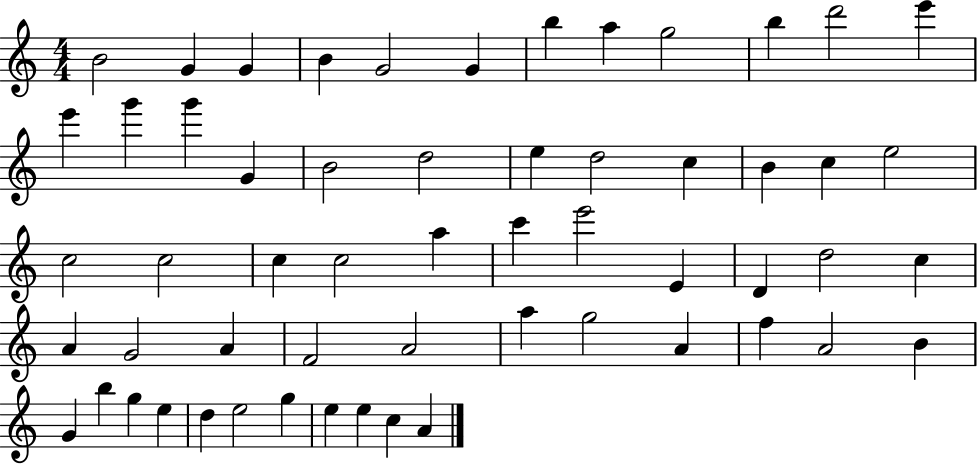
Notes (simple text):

B4/h G4/q G4/q B4/q G4/h G4/q B5/q A5/q G5/h B5/q D6/h E6/q E6/q G6/q G6/q G4/q B4/h D5/h E5/q D5/h C5/q B4/q C5/q E5/h C5/h C5/h C5/q C5/h A5/q C6/q E6/h E4/q D4/q D5/h C5/q A4/q G4/h A4/q F4/h A4/h A5/q G5/h A4/q F5/q A4/h B4/q G4/q B5/q G5/q E5/q D5/q E5/h G5/q E5/q E5/q C5/q A4/q